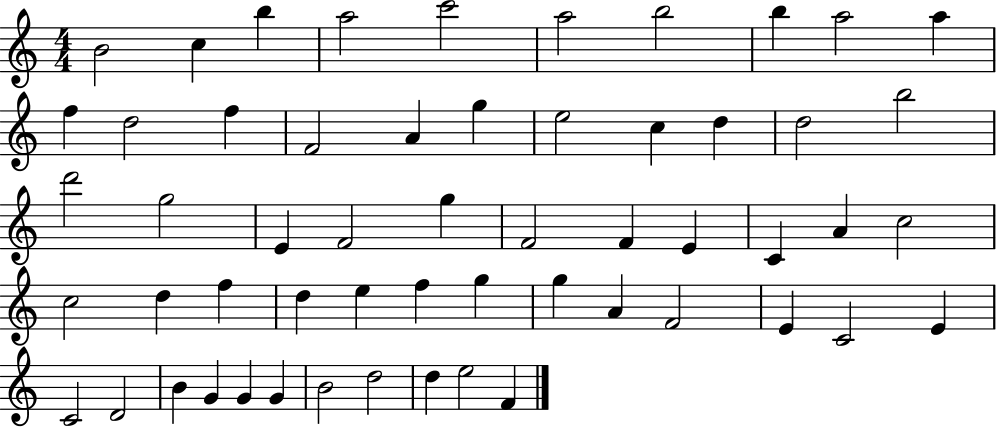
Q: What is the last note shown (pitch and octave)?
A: F4